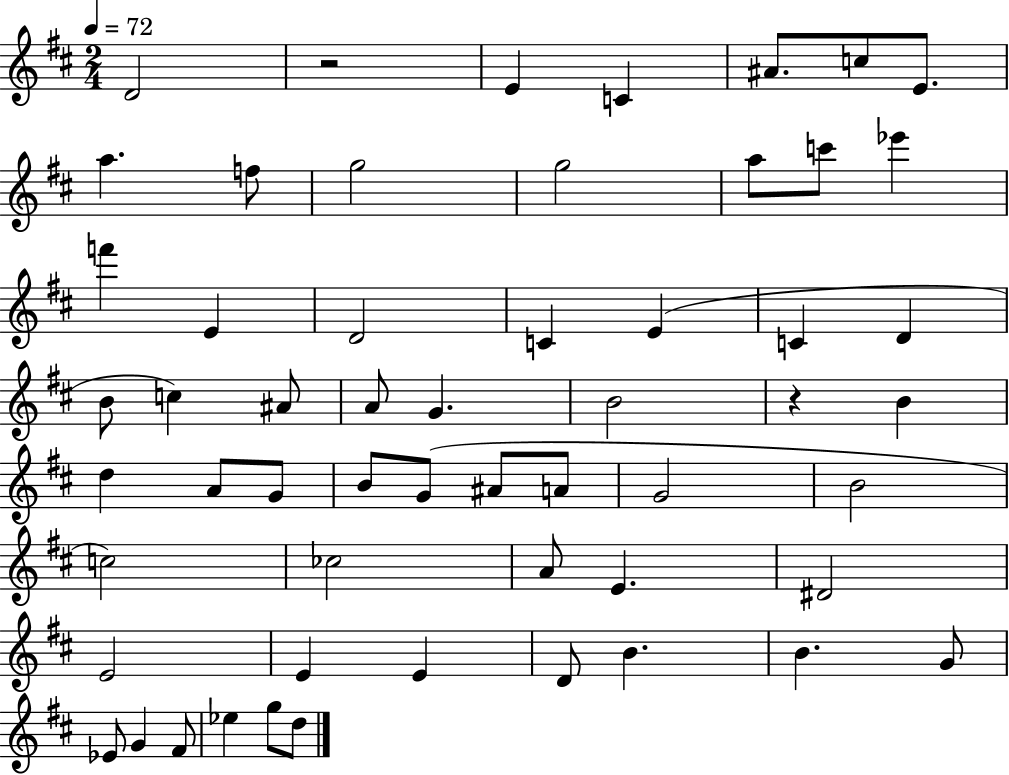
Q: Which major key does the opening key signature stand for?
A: D major